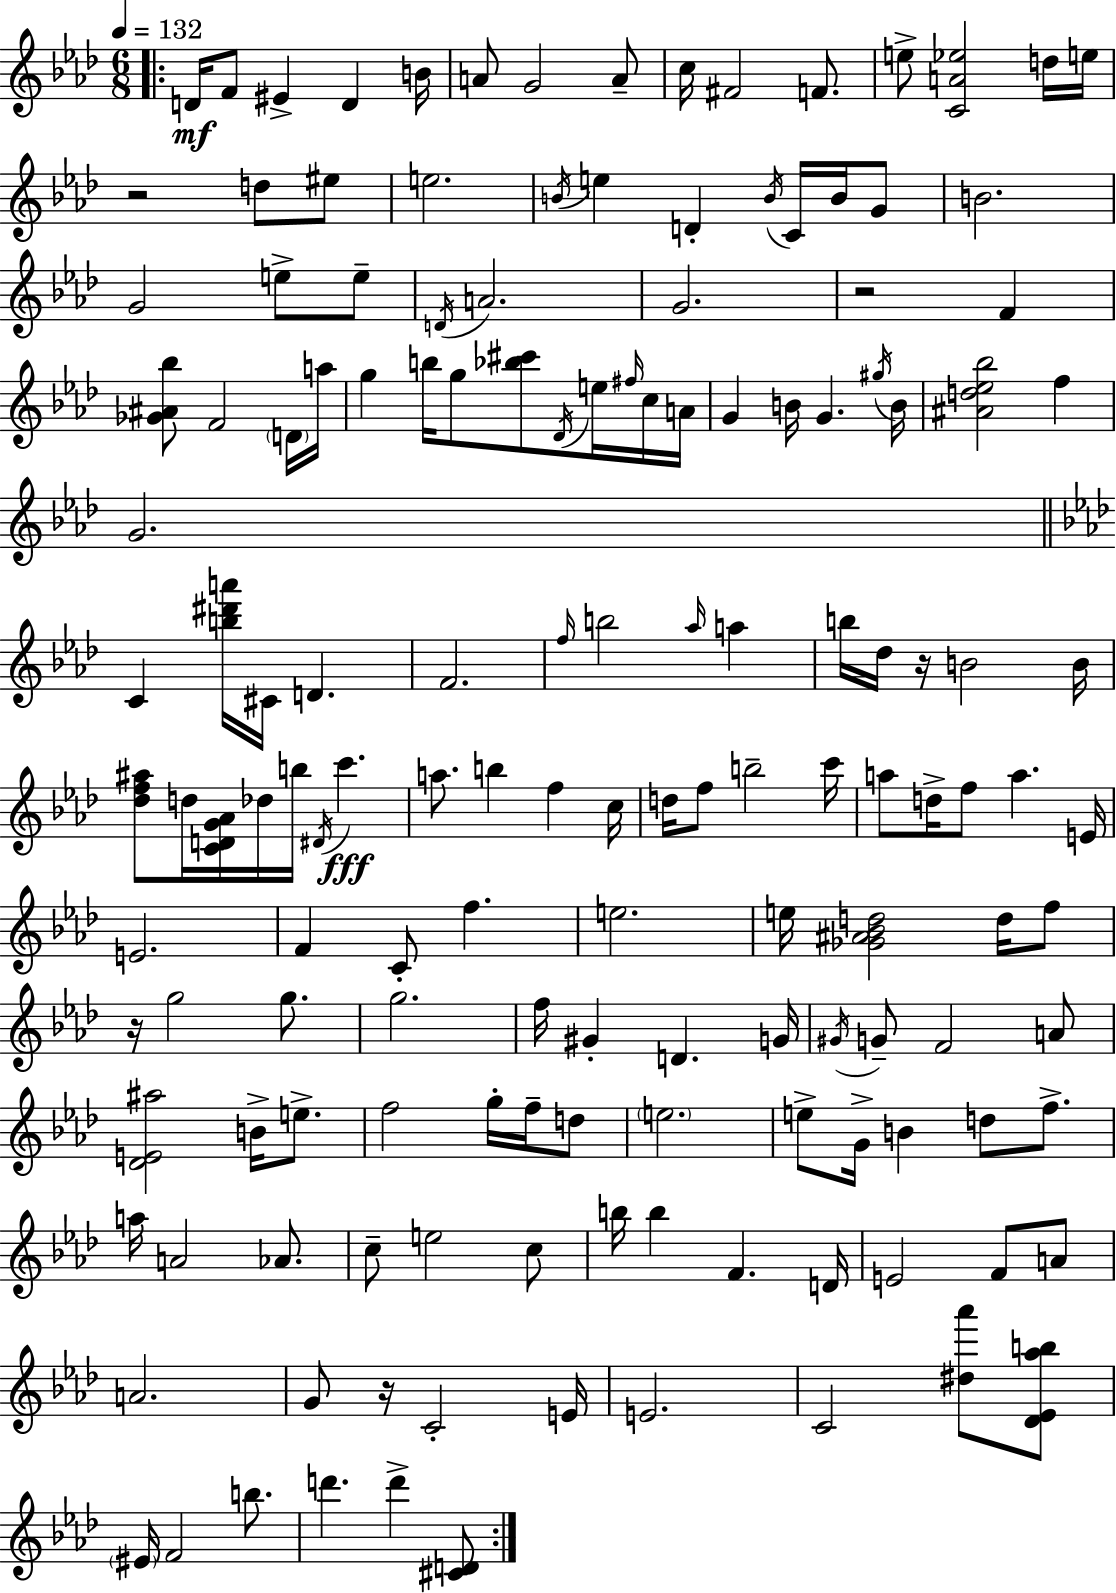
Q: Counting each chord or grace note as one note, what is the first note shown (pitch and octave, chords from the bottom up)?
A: D4